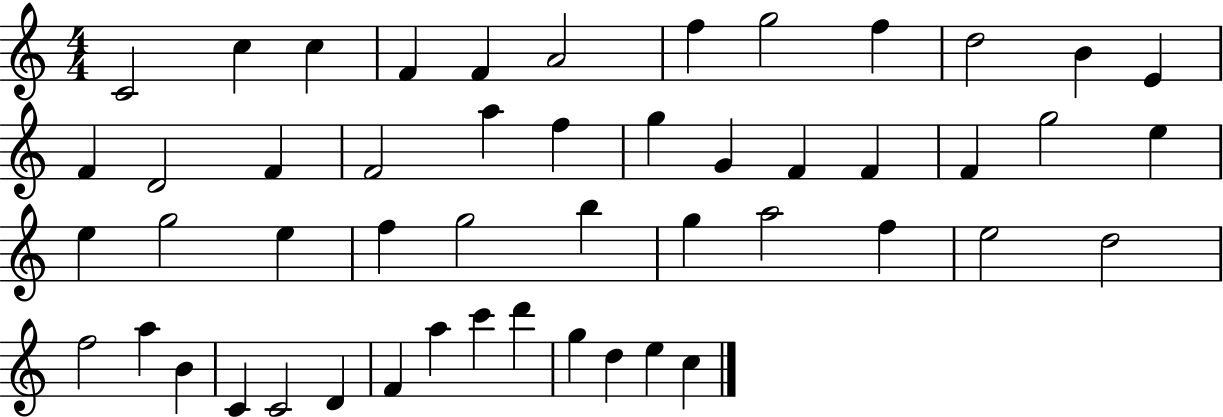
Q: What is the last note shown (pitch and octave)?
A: C5